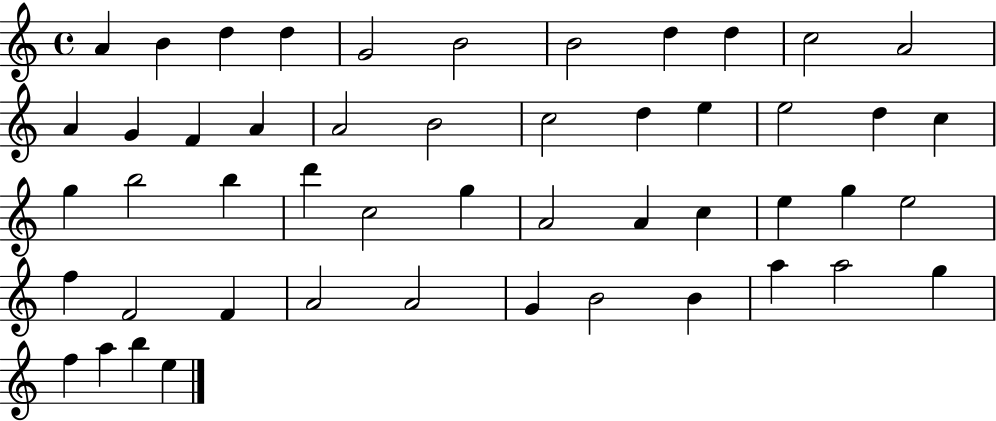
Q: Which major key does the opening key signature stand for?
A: C major